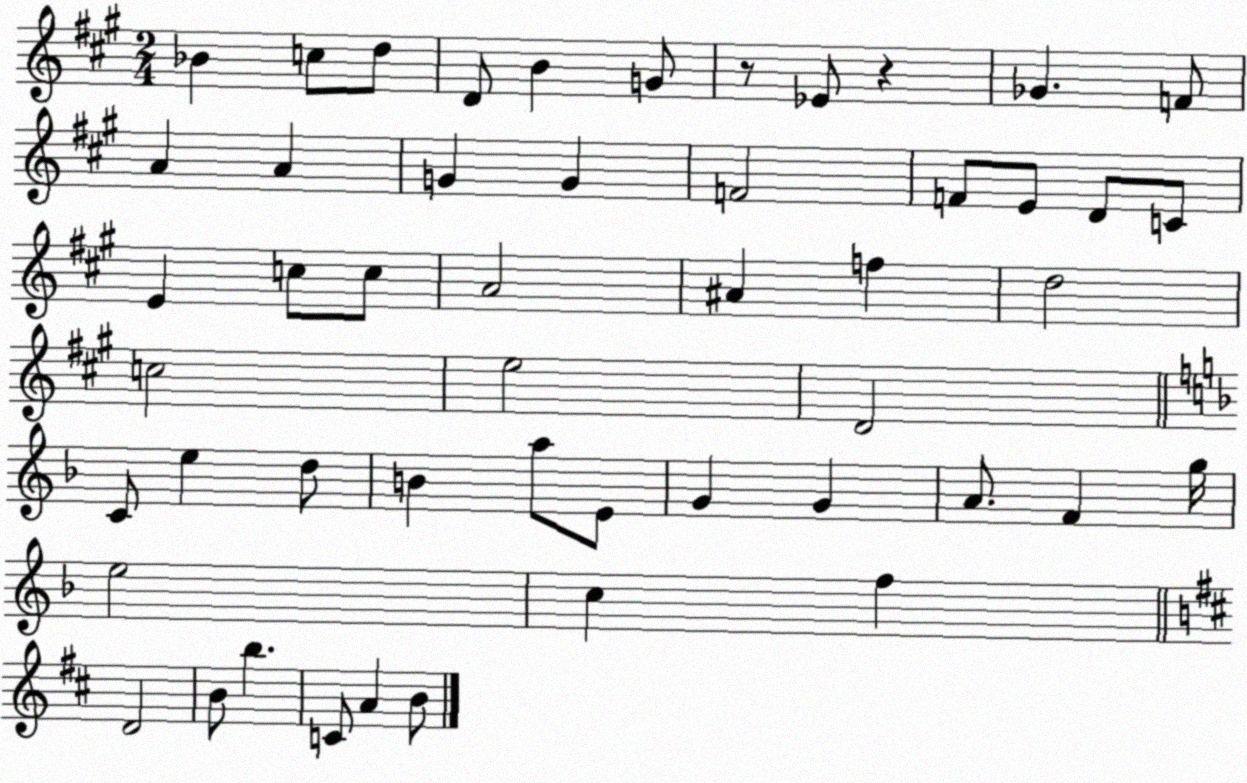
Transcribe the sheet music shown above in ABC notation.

X:1
T:
M:2/4
L:1/8
K:A
_B2 =c d | D B2 =G | z _E z2 | _G3 =F |
A2 A2 | =G2 =G2 | =F4 | =F E D =C |
E2 =c =c | A4 | ^A2 =f2 | d4 |
=c4 | e4 | D4 ||
K:F
C e2 d | =B2 a E | G2 G2 | A3/2 F2 g/2 |
e4 | c2 f2 ||
K:D
D4 | B b3 | =C A2 B |]